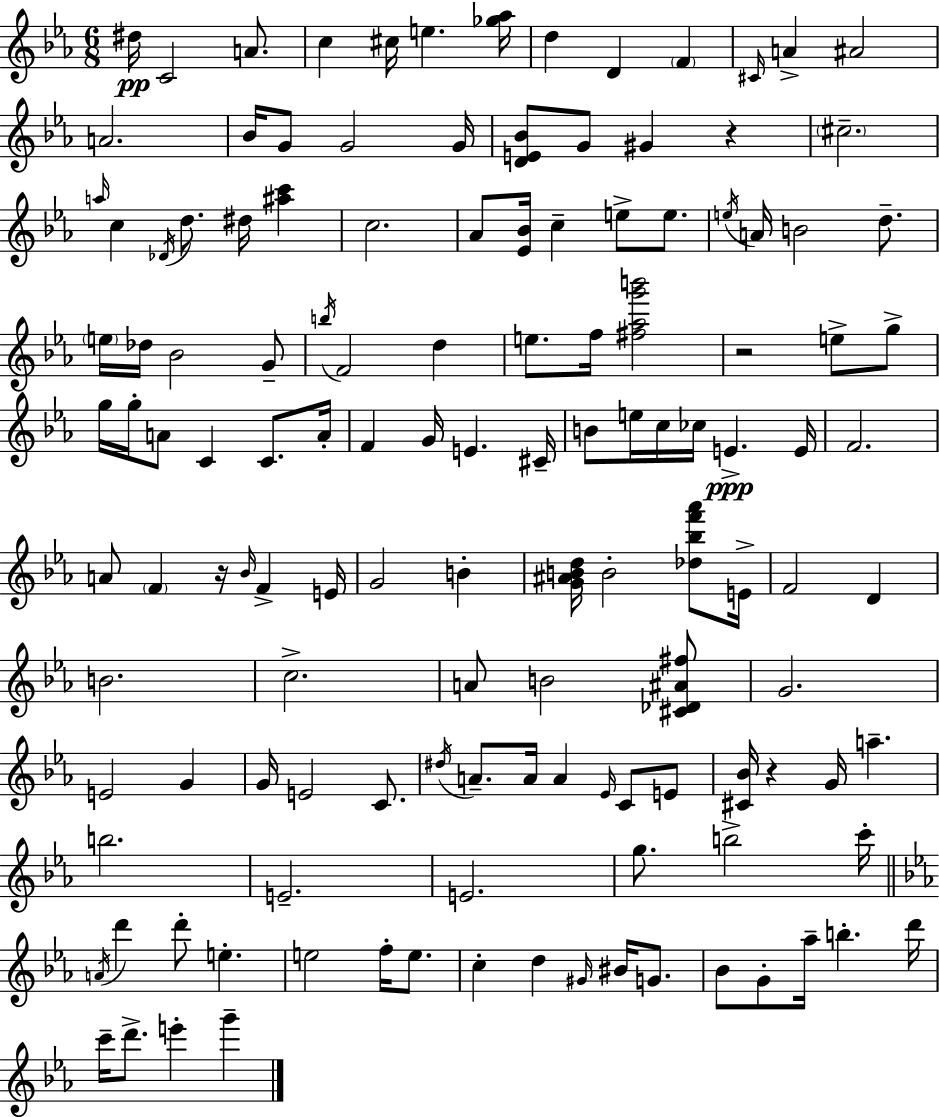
{
  \clef treble
  \numericTimeSignature
  \time 6/8
  \key c \minor
  dis''16\pp c'2 a'8. | c''4 cis''16 e''4. <ges'' aes''>16 | d''4 d'4 \parenthesize f'4 | \grace { cis'16 } a'4-> ais'2 | \break a'2. | bes'16 g'8 g'2 g'16 | <d' e' bes'>8 g'8 gis'4 r4 | \parenthesize cis''2.-- | \break \grace { a''16 } c''4 \acciaccatura { des'16 } d''8. dis''16 <ais'' c'''>4 | c''2. | aes'8 <ees' bes'>16 c''4-- e''8-> e''8. | \acciaccatura { e''16 } a'16 b'2 d''8.-- | \break \parenthesize e''16 des''16 bes'2 g'8-- | \acciaccatura { b''16 } f'2 d''4 | e''8. f''16 <fis'' aes'' g''' b'''>2 | r2 e''8-> g''8-> | \break g''16 g''16-. a'8 c'4 c'8. a'16-. | f'4 g'16 e'4. cis'16-- | b'8 e''16 c''16 ces''16 e'4.->\ppp e'16 | f'2. | \break a'8 \parenthesize f'4 r16 \grace { bes'16 } f'4-> e'16 | g'2 b'4-. | <g' ais' b' d''>16 b'2-. <des'' bes'' f''' aes'''>8 e'16-> | f'2 d'4 | \break b'2. | c''2.-> | a'8 b'2 <cis' des' ais' fis''>8 | g'2. | \break e'2 g'4 | g'16 e'2 c'8. | \acciaccatura { dis''16 } a'8.-- a'16 a'4 \grace { ees'16 } c'8 e'8 | <cis' bes'>16 r4 g'16 a''4.-- | \break b''2. | e'2.-- | e'2. | g''8. b''2-> c'''16-. | \break \bar "||" \break \key ees \major \acciaccatura { a'16 } d'''4 d'''8-. e''4.-. | e''2 f''16-. e''8. | c''4-. d''4 \grace { gis'16 } bis'16 g'8. | bes'8 g'8-. aes''16-- b''4.-. d'''16 | \break c'''16-- d'''8.-> e'''4-. g'''4-- | \bar "|."
}